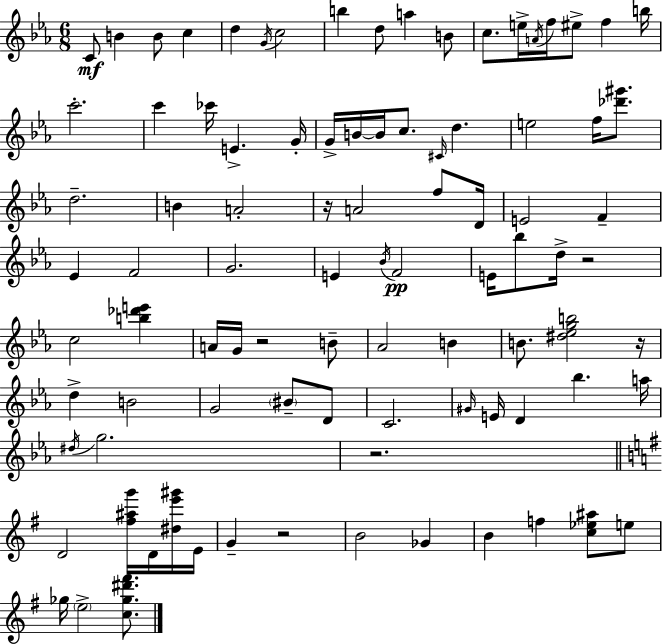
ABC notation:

X:1
T:
M:6/8
L:1/8
K:Eb
!mf!C =B2 =B c2 | d2 {/G/2} c4 | =b2 d =a2 =B | c3/2 !accent!=e/2 {/=A/2} f/2 !accent!^e f2 =b/2 |
.c'6 | c'2 _c'/2 !accent!=E3 .G/2 | !accent!G/2 =B/2- =B/2 c3/2 {^C/2} d3 | =e4 f/2 [_d'^g']3/2 |
!tenuto!d6 | =B2 .=A4 | z/2 =A4 f D/2 | =E4 !tenuto!F2 |
E2 F4 | G6 | =E2 {/B/2} !pp!F4 | =E/2 b !accent!d/2 z4 |
c4 [=b_d'=e']2 | =A/2 G/2 z4 !tenuto!=B | A4 =B2 | =B3/2 [^deg=b]4 z/2 |
!accent!d2 =B4 | G4 !tenuto!^B D | C6 | {^G/2} =E/2 D2 b3 =a/2 |
{/^d/2} g6 | z6 ||
K:G
D4 [f^ag']/2 D/2 [^de'^g']/2 E/2 | !tenuto!G2 z4 | B4 _G2 | B2 =f2 [c_e^a] =e |
_g/2 !accent!e4 [c_g^d'f']3/2 |]